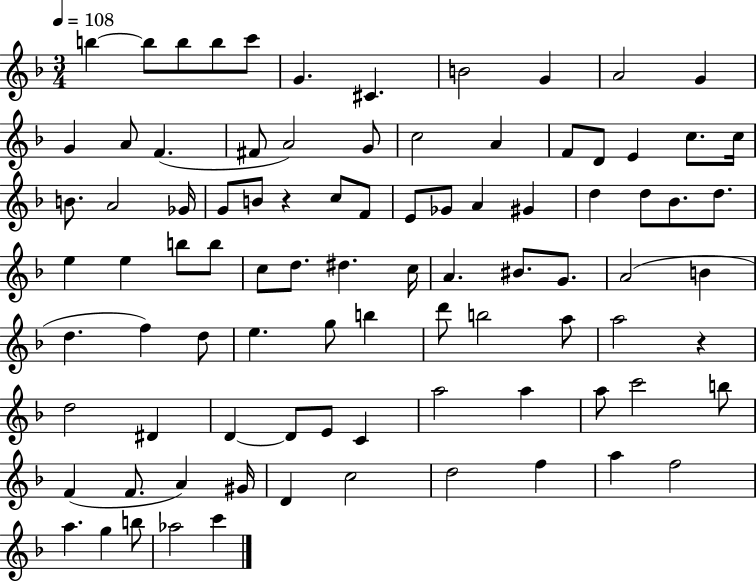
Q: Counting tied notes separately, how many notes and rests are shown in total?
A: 90